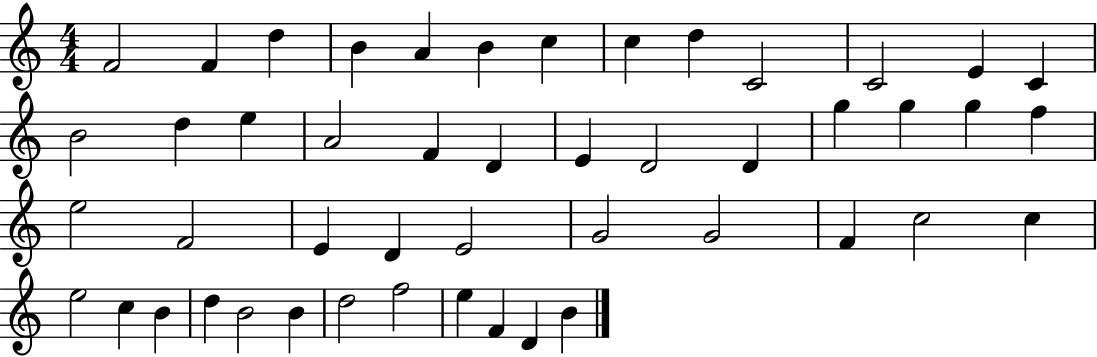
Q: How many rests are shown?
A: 0